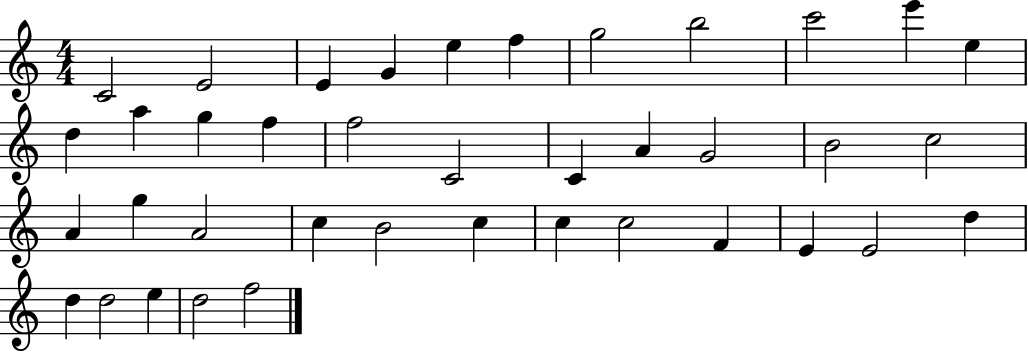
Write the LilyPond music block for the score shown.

{
  \clef treble
  \numericTimeSignature
  \time 4/4
  \key c \major
  c'2 e'2 | e'4 g'4 e''4 f''4 | g''2 b''2 | c'''2 e'''4 e''4 | \break d''4 a''4 g''4 f''4 | f''2 c'2 | c'4 a'4 g'2 | b'2 c''2 | \break a'4 g''4 a'2 | c''4 b'2 c''4 | c''4 c''2 f'4 | e'4 e'2 d''4 | \break d''4 d''2 e''4 | d''2 f''2 | \bar "|."
}